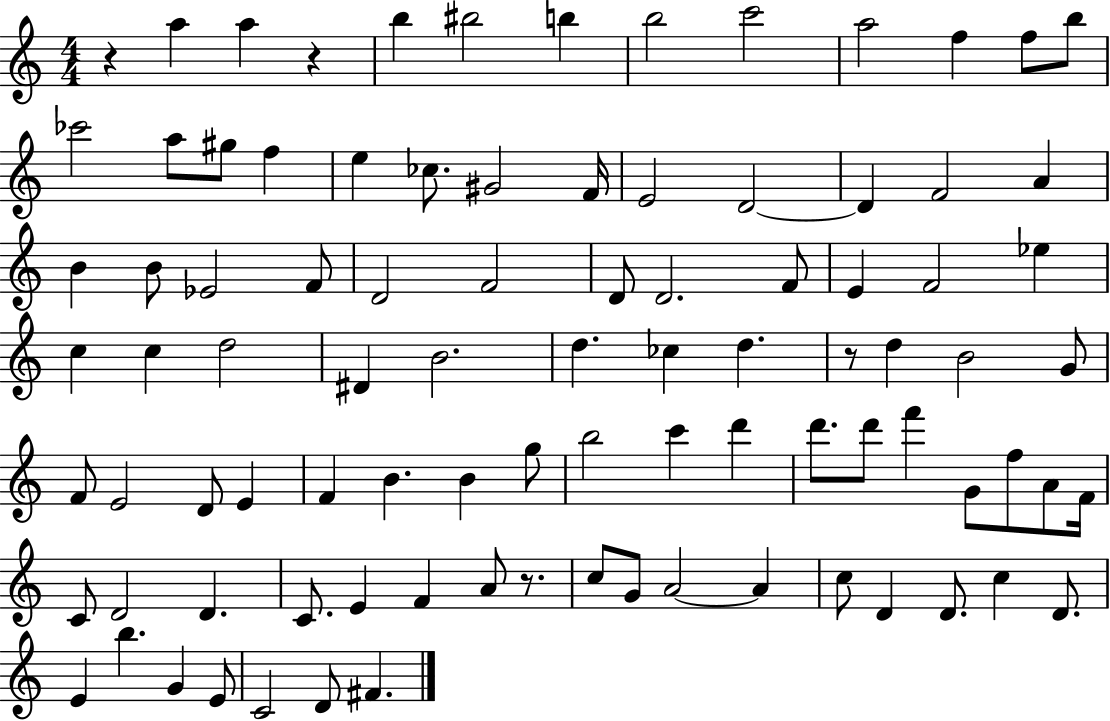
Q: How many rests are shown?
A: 4